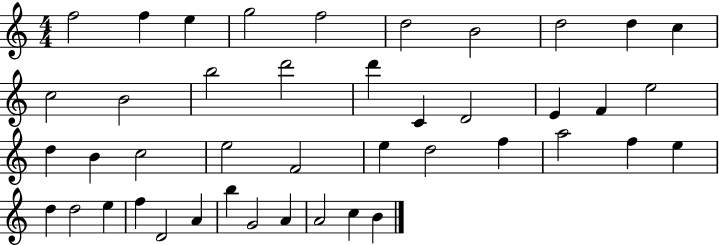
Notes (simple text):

F5/h F5/q E5/q G5/h F5/h D5/h B4/h D5/h D5/q C5/q C5/h B4/h B5/h D6/h D6/q C4/q D4/h E4/q F4/q E5/h D5/q B4/q C5/h E5/h F4/h E5/q D5/h F5/q A5/h F5/q E5/q D5/q D5/h E5/q F5/q D4/h A4/q B5/q G4/h A4/q A4/h C5/q B4/q